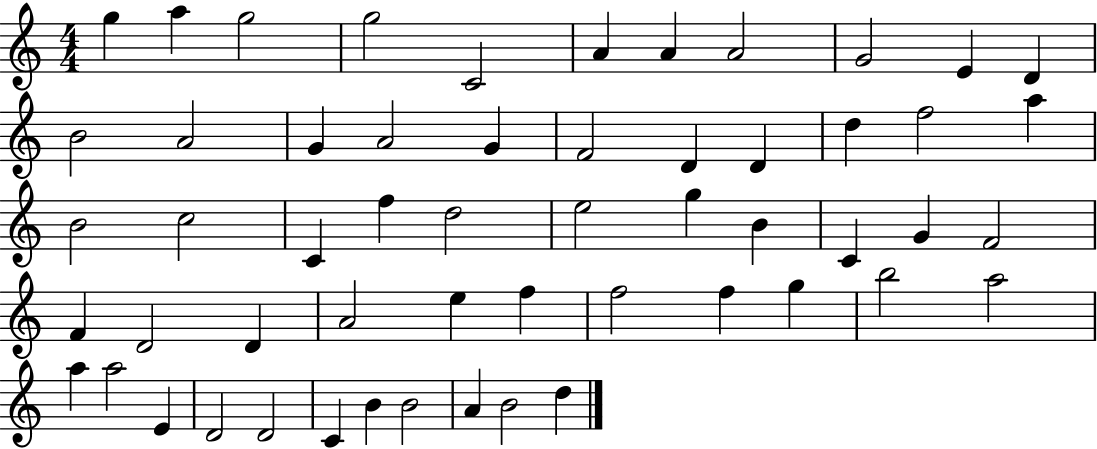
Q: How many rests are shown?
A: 0